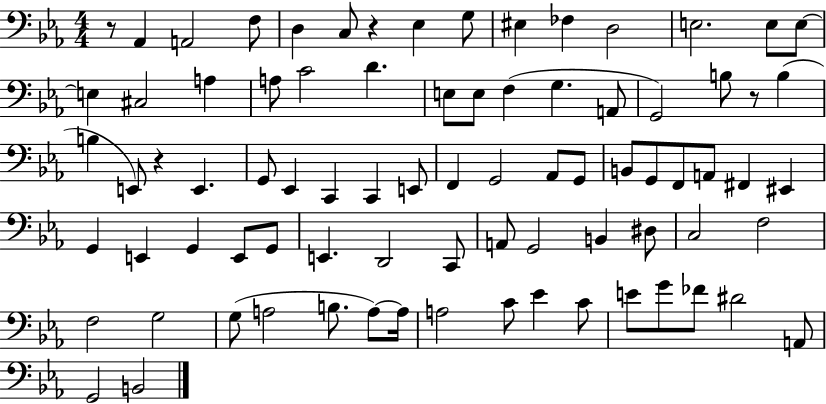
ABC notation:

X:1
T:
M:4/4
L:1/8
K:Eb clef=bass
z A,,2 =A,,4 F, | D,2 C, z2 E,2 G, | ^E,2 _F,2 D,4 | =E,6 =E, =E,- |
=E,2 ^C,4 =A,2 | =A, C4 D3 | =E, =E, (F,2 G,3 =A,, | G,,4) =B, z (=B,2 |
=B,2 =E,,) z2 =E,,3 | G,, E,,2 C,,2 C,,2 =E,, | F,,2 G,,4 A,, G,, | =B,, G,, F,, =A,, ^F,,2 ^E,,2 |
G,,2 =E,,2 G,,2 =E,, G,, | =E,,3 D,,4 C,, | =A,, G,,4 =B,,2 ^D, | C,4 F,4 |
F,4 G,4 | (G, =A,4 =B,3/2 =A,-) =A,/2 | =A,4 C E2 C | =E G _F ^D4 =A,, |
G,,4 =B,,4 |]